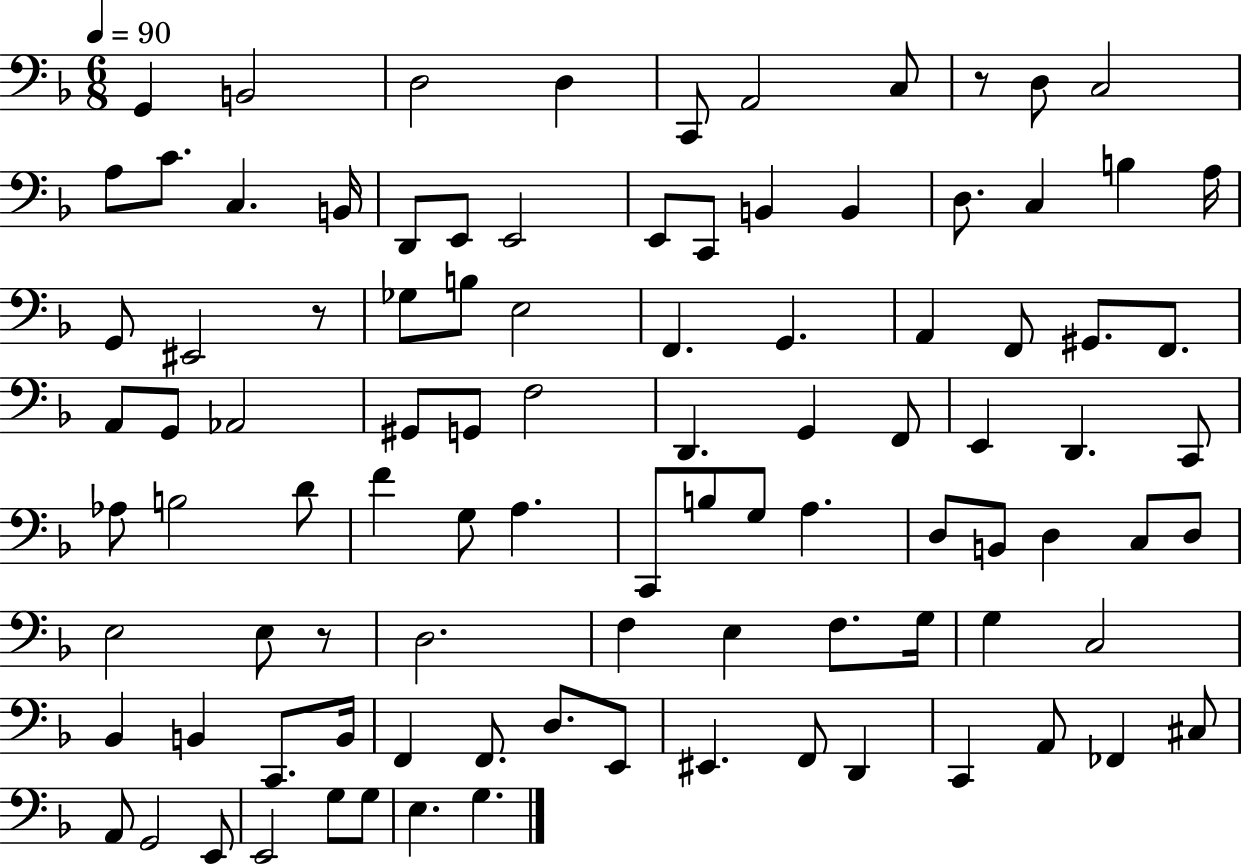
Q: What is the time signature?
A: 6/8